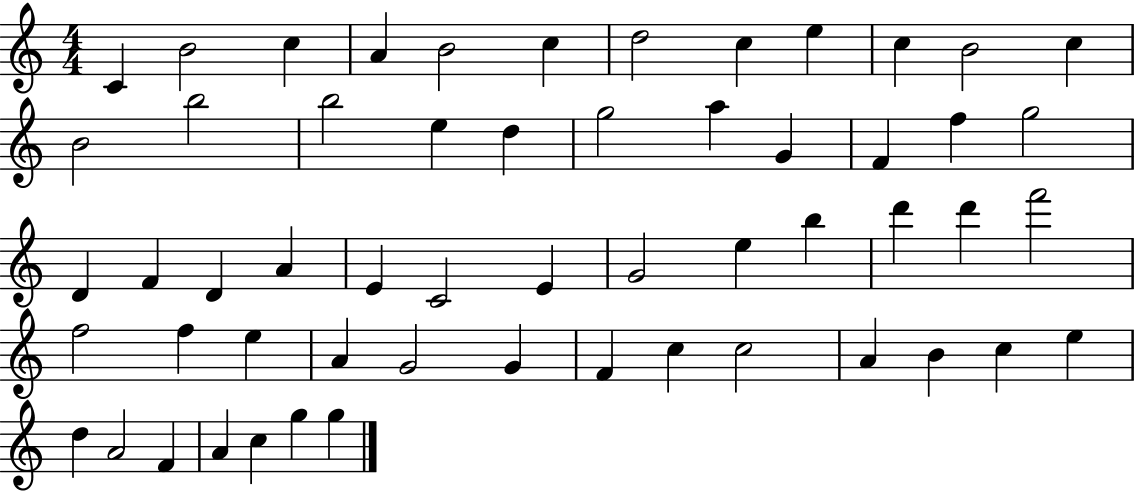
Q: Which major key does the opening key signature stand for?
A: C major